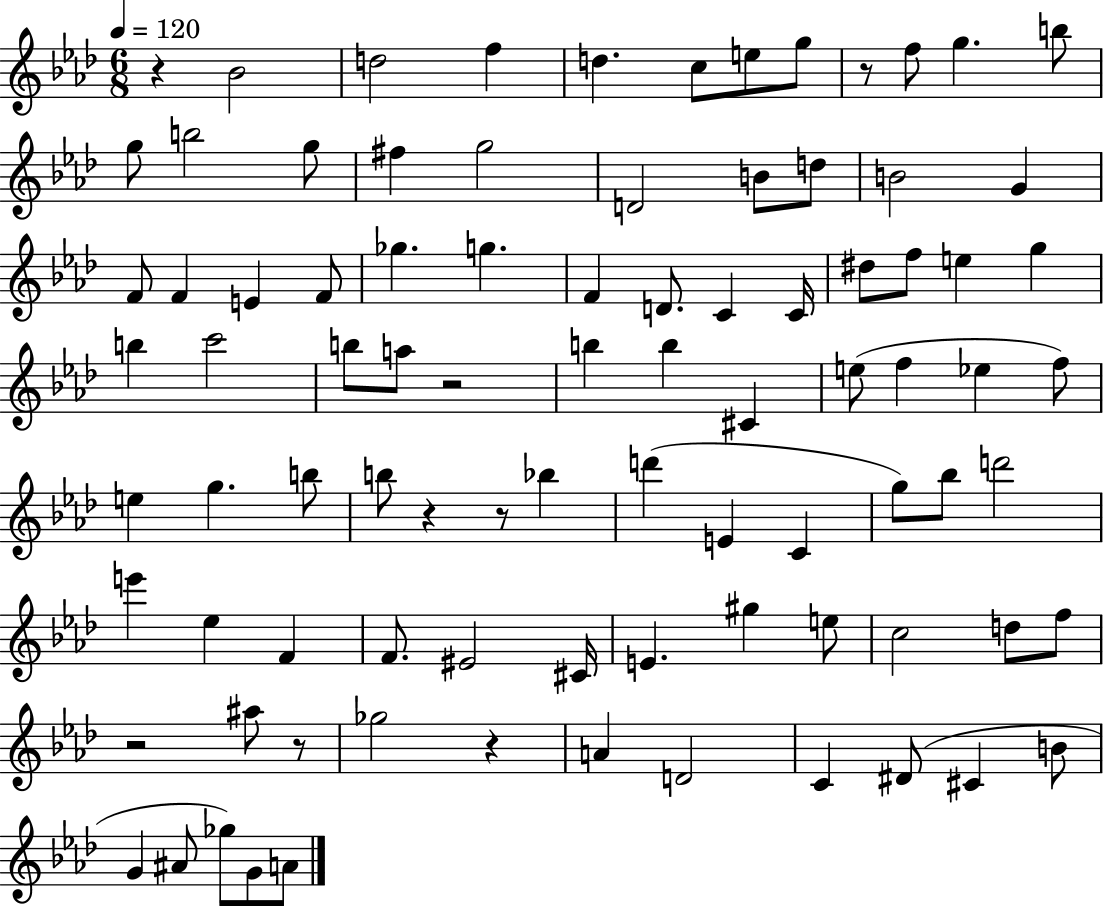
X:1
T:
M:6/8
L:1/8
Q:1/4=120
K:Ab
z2 B4 | =d4 f2 | =d3 c =e g | z f g3 =b |
g =b4 g | ^f2 g4 | =D4 =B =d | =B4 G2 |
F F2 =E2 F | _g3 =g3 | F2 =D3/2 C2 C/2 | ^d f =e2 g2 |
=b2 c'4 | =b =a z4 | =b2 =b2 ^C2 | (=e f2 _e2 f) |
=e2 g3 =b | =b z2 z _b2 | (=d'2 =E2 C2 | g) b =d'4 |
=e'2 _e2 F2 | F3/2 ^E4 ^C/2 | =E3 ^g2 =e | c4 =d f |
z4 ^a z | _g4 z2 | =A2 =D4 | C2 (^D ^C2 =B |
G2 ^A _g) =G =A |]